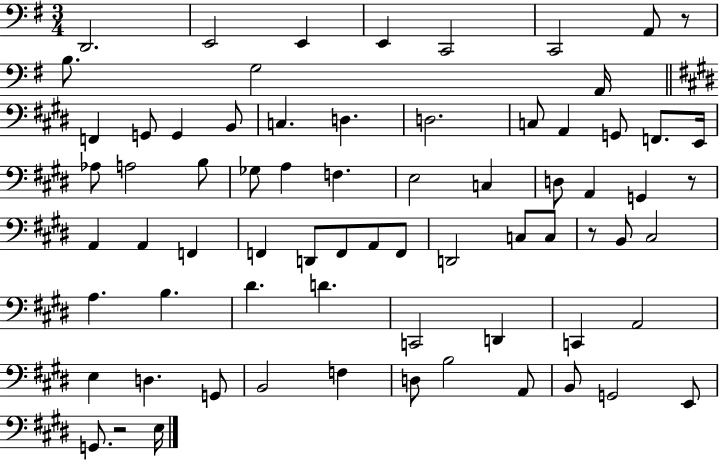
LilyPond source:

{
  \clef bass
  \numericTimeSignature
  \time 3/4
  \key g \major
  d,2. | e,2 e,4 | e,4 c,2 | c,2 a,8 r8 | \break b8. g2 a,16 | \bar "||" \break \key e \major f,4 g,8 g,4 b,8 | c4. d4. | d2. | c8 a,4 g,8 f,8. e,16 | \break aes8 a2 b8 | ges8 a4 f4. | e2 c4 | d8 a,4 g,4 r8 | \break a,4 a,4 f,4 | f,4 d,8 f,8 a,8 f,8 | d,2 c8 c8 | r8 b,8 cis2 | \break a4. b4. | dis'4. d'4. | c,2 d,4 | c,4 a,2 | \break e4 d4. g,8 | b,2 f4 | d8 b2 a,8 | b,8 g,2 e,8 | \break g,8. r2 e16 | \bar "|."
}